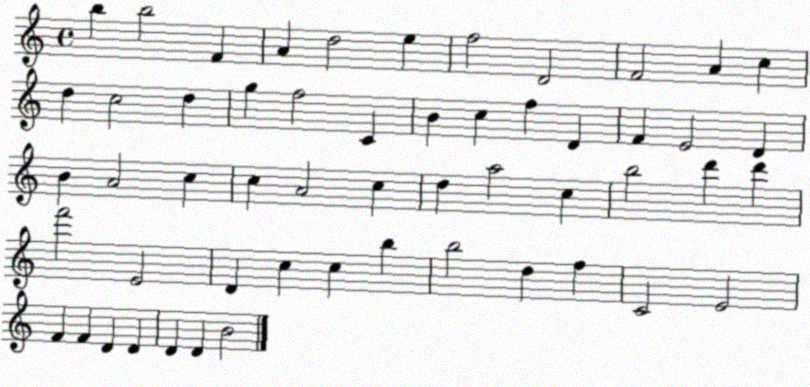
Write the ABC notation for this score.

X:1
T:
M:C
L:1/8
K:C
b2 b4 F2 | A2 d4 e2 | f4 D4 | F4 A2 c2 |
d2 c4 d2 | g2 f4 C2 | B2 c2 f2 D2 | F2 E4 D2 |
B2 A4 c2 | c2 A4 c2 | d2 a4 c2 | b4 d'2 d'2 |
f'4 E4 | D2 c2 c2 b2 | b4 d2 f2 | C4 E4 |
F2 F2 D2 D2 | D2 D2 B4 |]